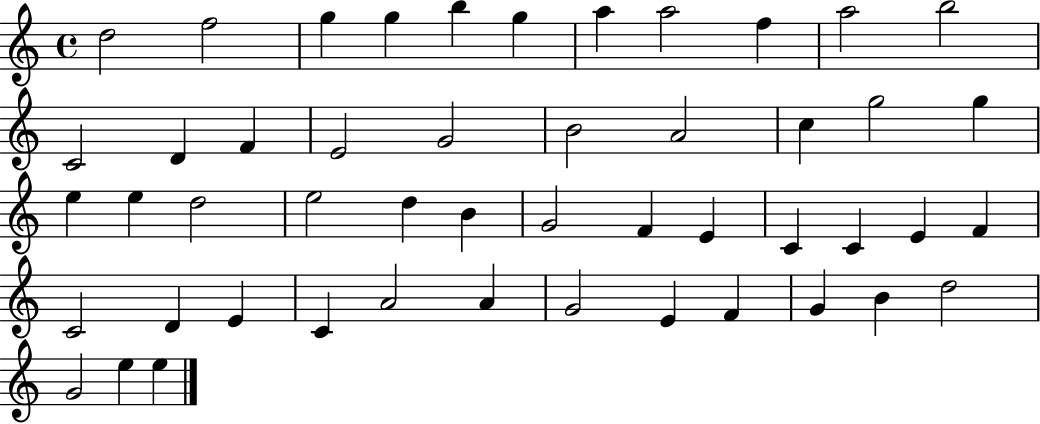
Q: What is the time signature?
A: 4/4